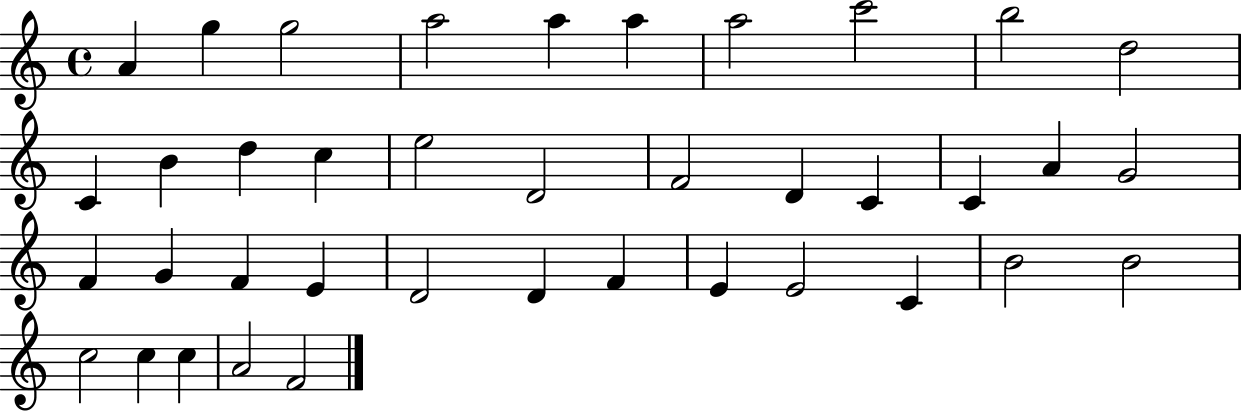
A4/q G5/q G5/h A5/h A5/q A5/q A5/h C6/h B5/h D5/h C4/q B4/q D5/q C5/q E5/h D4/h F4/h D4/q C4/q C4/q A4/q G4/h F4/q G4/q F4/q E4/q D4/h D4/q F4/q E4/q E4/h C4/q B4/h B4/h C5/h C5/q C5/q A4/h F4/h